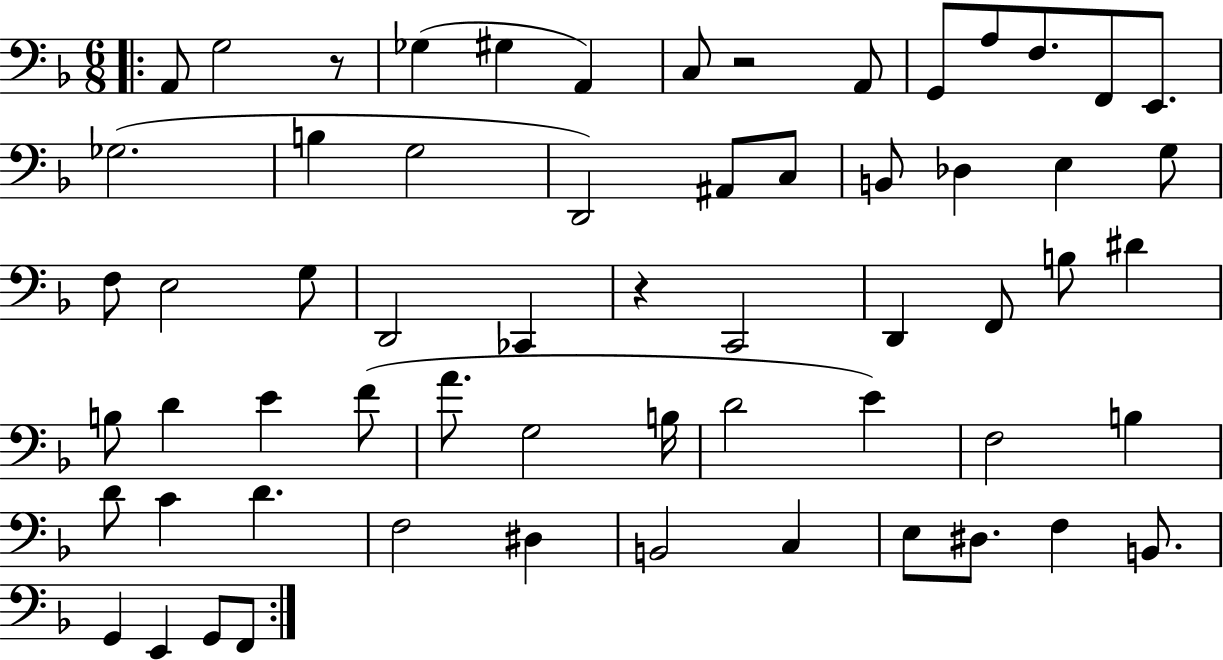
A2/e G3/h R/e Gb3/q G#3/q A2/q C3/e R/h A2/e G2/e A3/e F3/e. F2/e E2/e. Gb3/h. B3/q G3/h D2/h A#2/e C3/e B2/e Db3/q E3/q G3/e F3/e E3/h G3/e D2/h Cb2/q R/q C2/h D2/q F2/e B3/e D#4/q B3/e D4/q E4/q F4/e A4/e. G3/h B3/s D4/h E4/q F3/h B3/q D4/e C4/q D4/q. F3/h D#3/q B2/h C3/q E3/e D#3/e. F3/q B2/e. G2/q E2/q G2/e F2/e